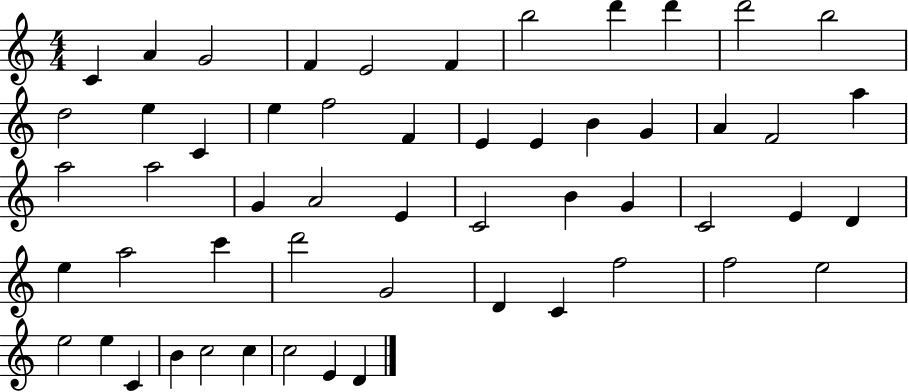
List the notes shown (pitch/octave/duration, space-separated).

C4/q A4/q G4/h F4/q E4/h F4/q B5/h D6/q D6/q D6/h B5/h D5/h E5/q C4/q E5/q F5/h F4/q E4/q E4/q B4/q G4/q A4/q F4/h A5/q A5/h A5/h G4/q A4/h E4/q C4/h B4/q G4/q C4/h E4/q D4/q E5/q A5/h C6/q D6/h G4/h D4/q C4/q F5/h F5/h E5/h E5/h E5/q C4/q B4/q C5/h C5/q C5/h E4/q D4/q